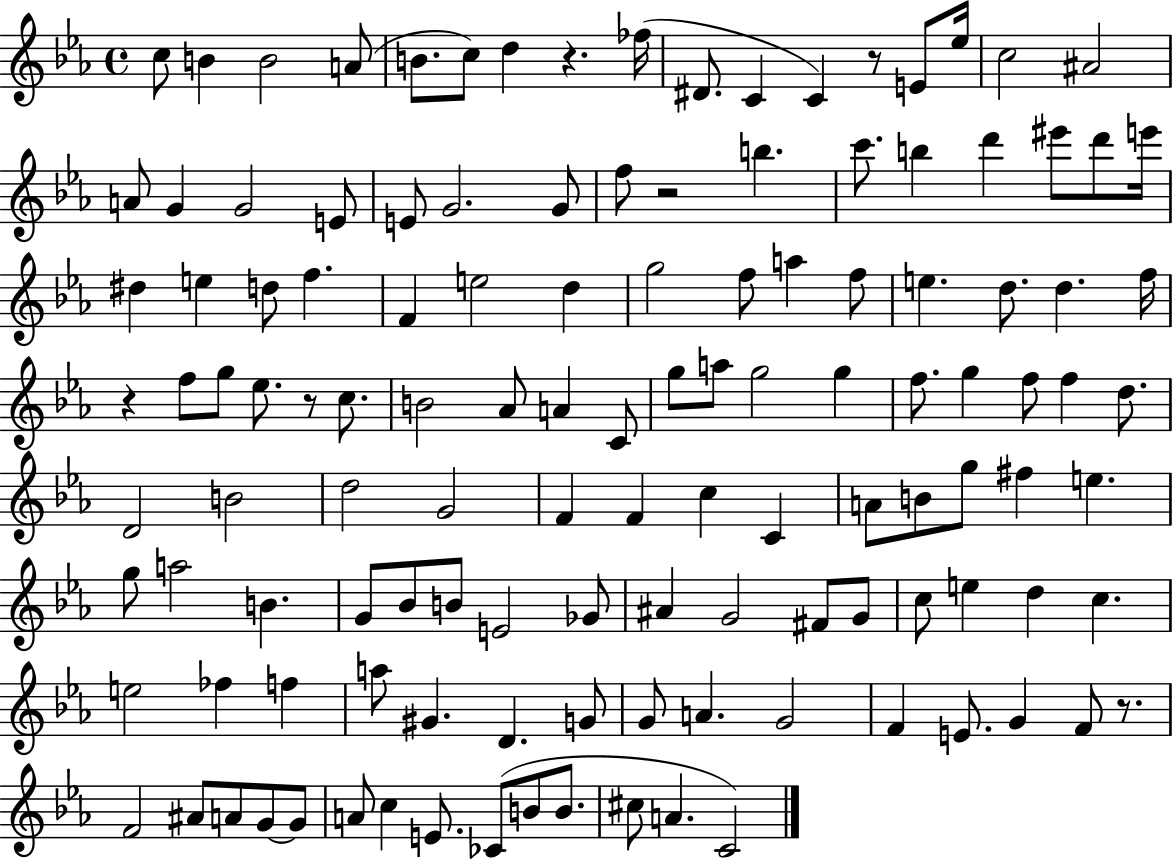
X:1
T:
M:C
L:1/8
K:Eb
c =B2 =B4 (=A | =B3/2 c) d2 z3 (_f/2 | ^D3/2 C2 C2) z =E _e/2 | c4 ^A4 |
=A G2 G4 =E | =E G6 G | f z4 =b3 | c'3/2 =b2 d'2 ^e' d' =e'/2 |
^d2 =e2 =d f3 | F2 =e4 d2 | g4 f =a2 f | =e3 d3/2 d3 f/2 |
z2 f g e3/2 z c3/2 | =B4 A =A2 C | g =a g4 g2 | f3/2 g2 f f2 d3/2 |
D4 =B4 | d4 G4 | F2 F2 c2 C2 | =A =B g ^f2 =e3 |
g =a4 =B3 | G B =B =E4 _G | ^A2 G4 ^F G | c =e2 d2 c3 |
=e4 _f2 =f2 | =a ^G3 D3 =G | G =A3 G4 | F2 =E3/2 G2 F z3/2 |
F4 ^A =A G- G | =A c2 =E3/2 (_C =B =B3/2 | ^c =A3 =C4) |]